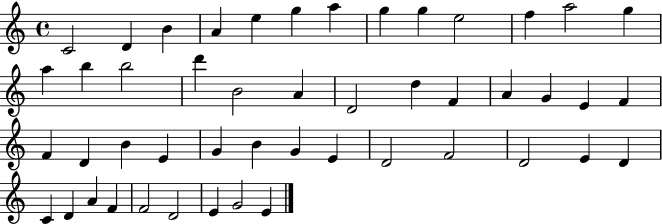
X:1
T:
M:C
L:1/8
K:C
C4 D2 B2 | A2 e2 g2 a2 | g2 g2 e4 | f2 a4 g2 |
a2 b2 b4 | d'2 B4 A2 | D4 d2 F2 | A2 G2 E2 F2 |
F2 D2 B2 E2 | G2 B2 G2 E2 | D4 F4 | D4 E2 D2 |
C2 D2 A2 F2 | F4 D4 | E2 G4 E2 |]